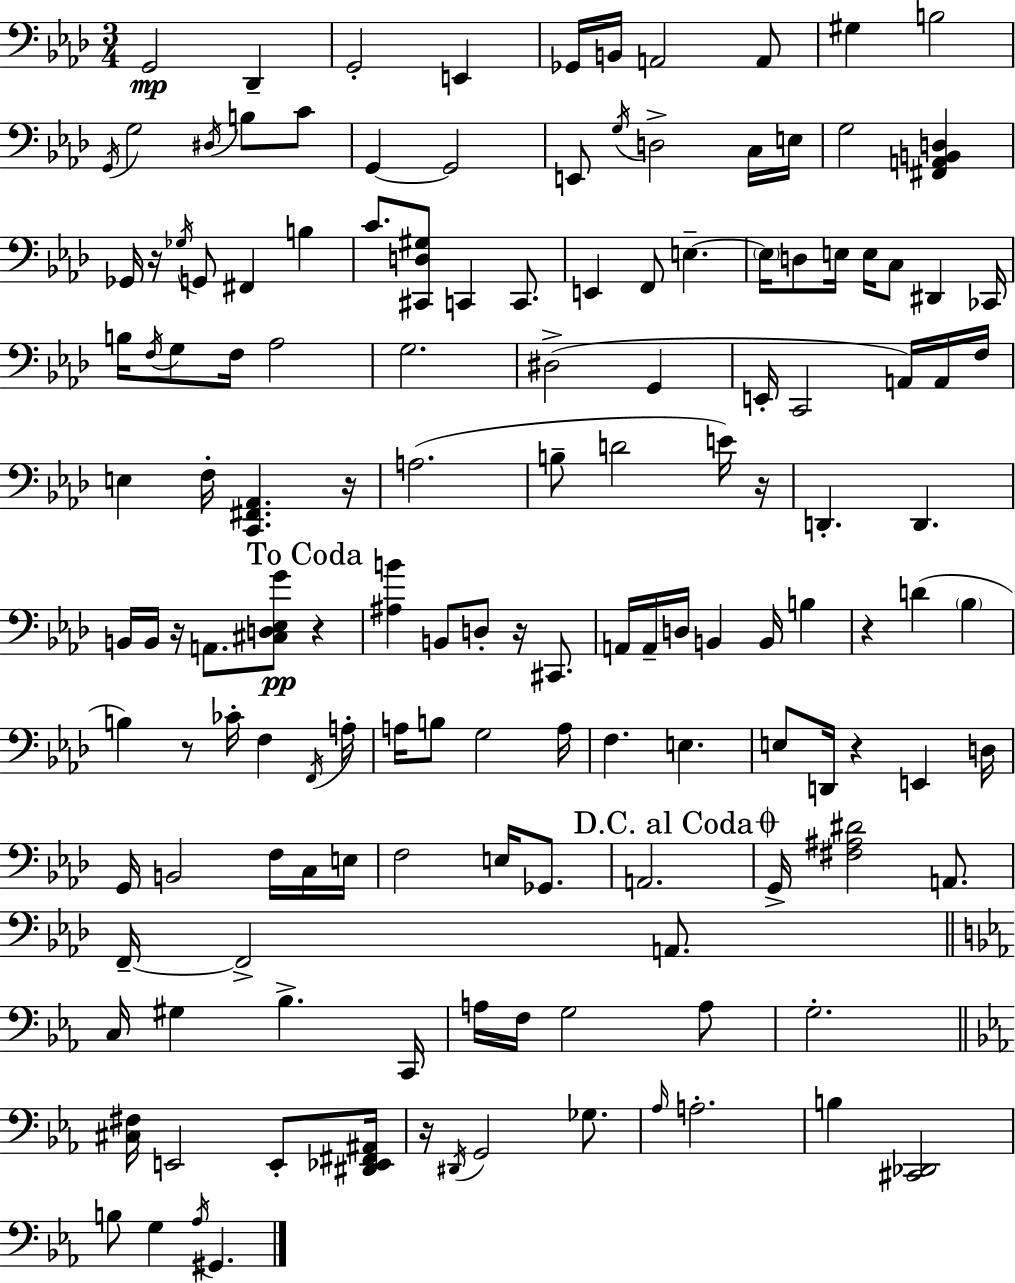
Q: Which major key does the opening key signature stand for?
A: Ab major